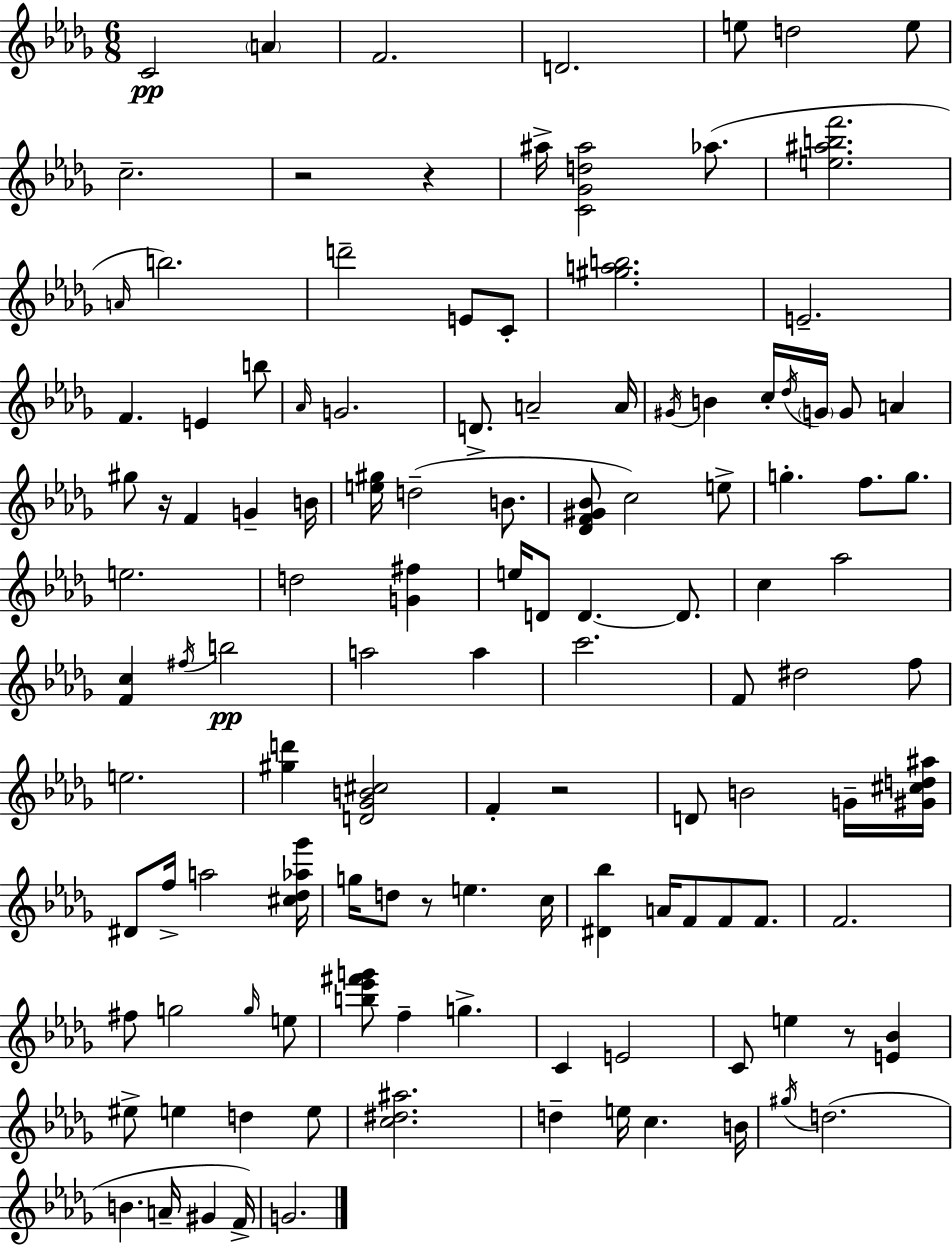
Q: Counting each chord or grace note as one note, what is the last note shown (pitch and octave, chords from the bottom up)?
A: G4